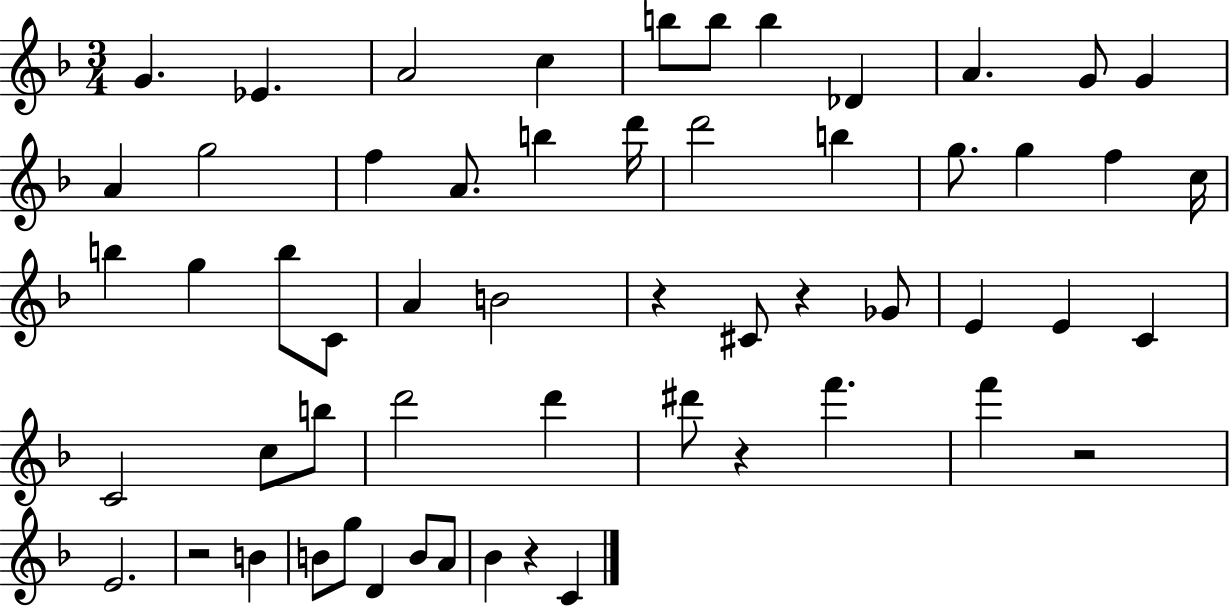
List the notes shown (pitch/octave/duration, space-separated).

G4/q. Eb4/q. A4/h C5/q B5/e B5/e B5/q Db4/q A4/q. G4/e G4/q A4/q G5/h F5/q A4/e. B5/q D6/s D6/h B5/q G5/e. G5/q F5/q C5/s B5/q G5/q B5/e C4/e A4/q B4/h R/q C#4/e R/q Gb4/e E4/q E4/q C4/q C4/h C5/e B5/e D6/h D6/q D#6/e R/q F6/q. F6/q R/h E4/h. R/h B4/q B4/e G5/e D4/q B4/e A4/e Bb4/q R/q C4/q